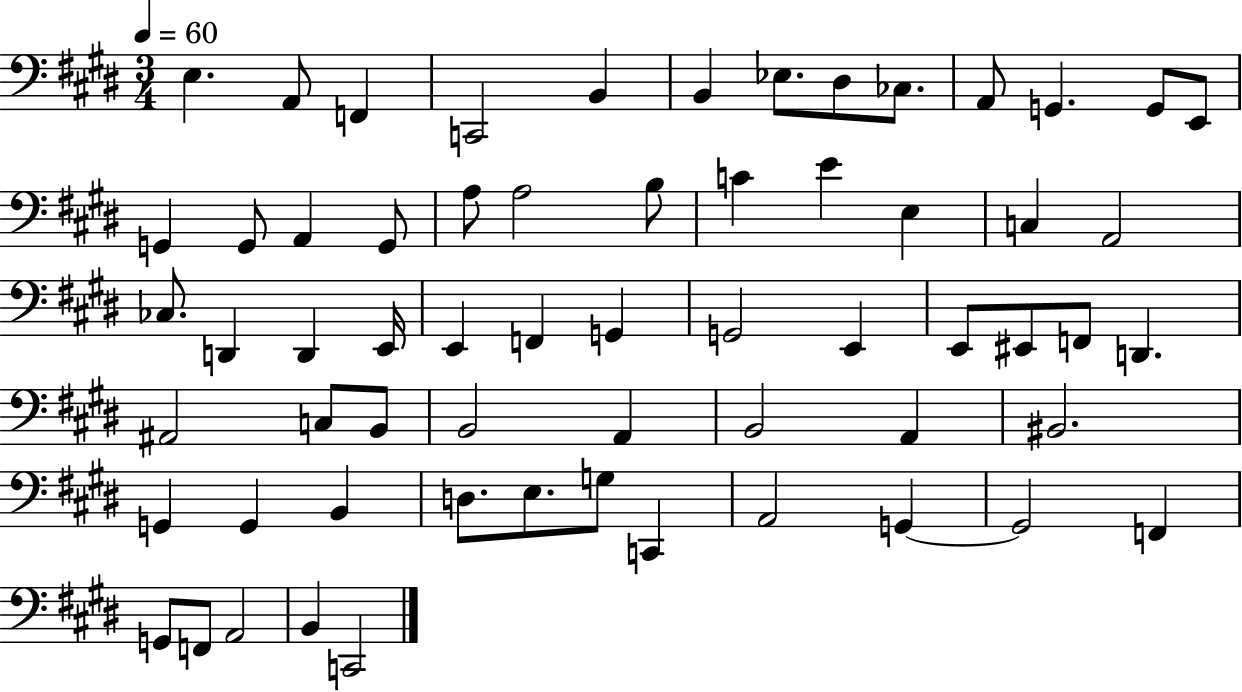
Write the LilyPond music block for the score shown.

{
  \clef bass
  \numericTimeSignature
  \time 3/4
  \key e \major
  \tempo 4 = 60
  e4. a,8 f,4 | c,2 b,4 | b,4 ees8. dis8 ces8. | a,8 g,4. g,8 e,8 | \break g,4 g,8 a,4 g,8 | a8 a2 b8 | c'4 e'4 e4 | c4 a,2 | \break ces8. d,4 d,4 e,16 | e,4 f,4 g,4 | g,2 e,4 | e,8 eis,8 f,8 d,4. | \break ais,2 c8 b,8 | b,2 a,4 | b,2 a,4 | bis,2. | \break g,4 g,4 b,4 | d8. e8. g8 c,4 | a,2 g,4~ | g,2 f,4 | \break g,8 f,8 a,2 | b,4 c,2 | \bar "|."
}